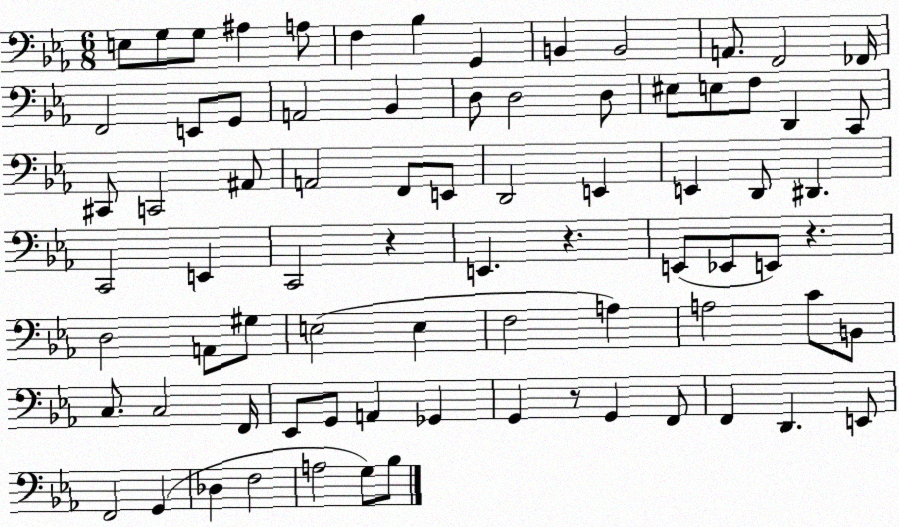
X:1
T:
M:6/8
L:1/8
K:Eb clef=bass
=E, G, G, ^A,2 =A, | F,2 B,2 G,,2 | =B,,2 =B,,4 | =A,,3/2 F,,4 _F,,/2 |
F,,4 =E,, G,, | =A,,4 B,,2 | D, D,4 D, | ^E, =E, F, D,,2 C,, |
^C,, =C,,4 ^A,, | =A,,4 F,, =E,, | D,,4 =E,,2 | =E,,2 D,, ^D,,3 |
C,,4 =E,,2 | C,,4 z2 | =E,,3 z3 | (=E,, _E,, =E,,) z3 |
D,4 =A,, ^G, | (=E,4 =E,2 | F,4 =A,2) | =A,4 C =B,, |
C,3/2 C,4 F,,/2 | E,, G,, =A,,2 _G,,2 | G,,2 z G,,2 F,, | F,,2 D,,3 =E,, |
F,,4 (G,,2 | _D,2 F,4 | =A,4 G,) B, |]